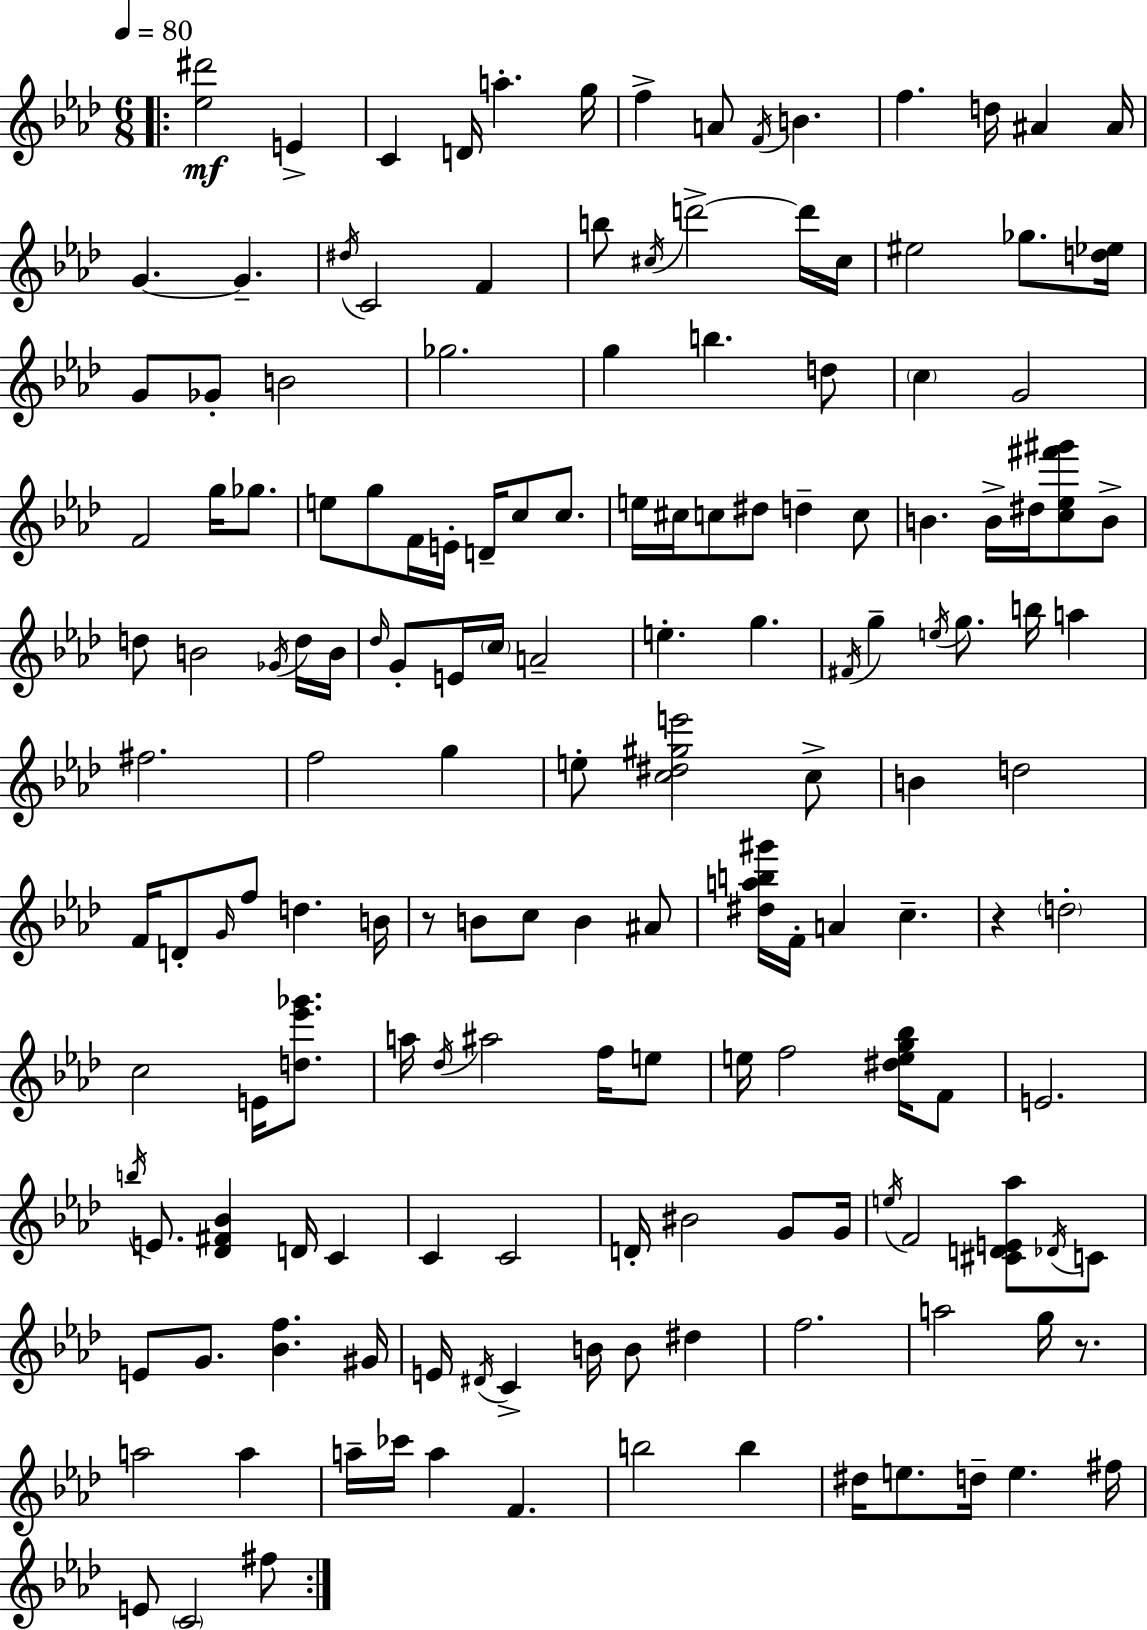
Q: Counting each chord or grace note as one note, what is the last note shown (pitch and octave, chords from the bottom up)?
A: F#5